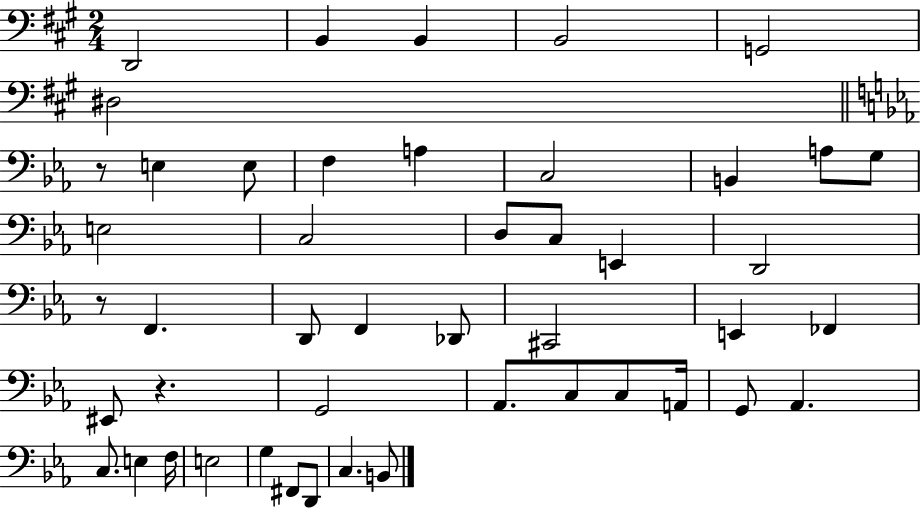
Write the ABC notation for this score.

X:1
T:
M:2/4
L:1/8
K:A clef=bass
D,,4 | B,,2 B,,2 | B,,4 | =G,,4 |
^D,4 ||
K:Cm clef=bass
z =E,2 =E, | F,2 =A,2 | C,4 | =B,,2 =A, G, |
=E,4 | C,4 | D, C, =E,,2 | D,,4 |
z F,,3 | D,, F,,2 _D,, | ^C,,4 | =E,,2 _F,,2 |
^E,, z3 | G,,4 | A,,3/2 C, C, =A,,/2 | G,, A,,3 |
C,3/2 =E,2 F,/2 | =E,4 | G,2 ^F,, D,, | C,3 =B,, |]